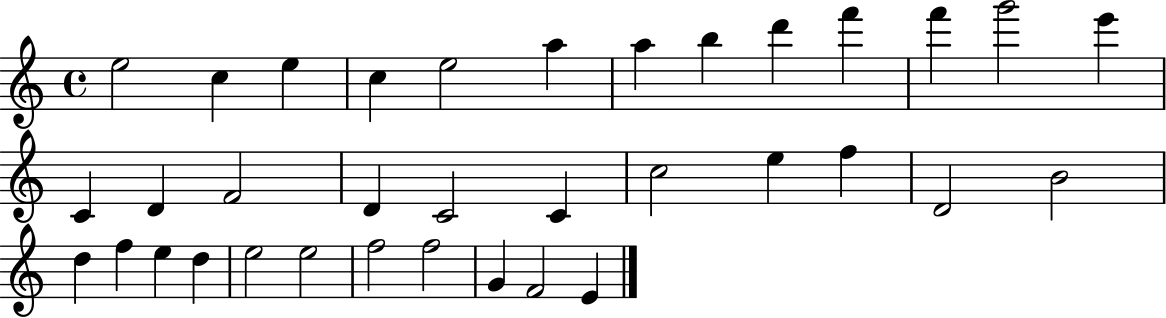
E5/h C5/q E5/q C5/q E5/h A5/q A5/q B5/q D6/q F6/q F6/q G6/h E6/q C4/q D4/q F4/h D4/q C4/h C4/q C5/h E5/q F5/q D4/h B4/h D5/q F5/q E5/q D5/q E5/h E5/h F5/h F5/h G4/q F4/h E4/q